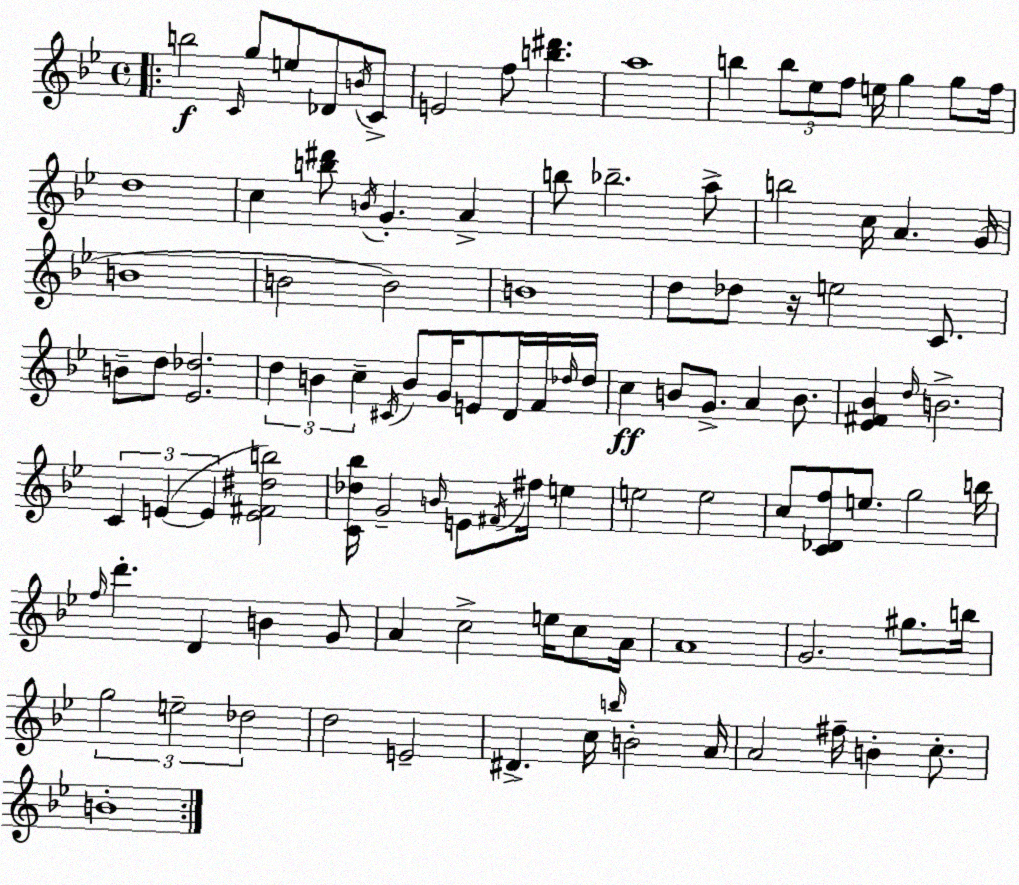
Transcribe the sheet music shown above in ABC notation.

X:1
T:
M:C
L:1/8
K:Gm
|: !f!=b4 {C/2} g =e _D {/=B/2} !accent!C | =E4 f [=b^d']3 | a8 | =b2 (3=b e f =e/2 g2 g f/2 |
d8 | c2 [=b^d'] {/=B/2} .G3 !accent!A2 | =b !tenuto!_b6 !accent!a | =b4 c/2 A3 (G/2 |
=B8 | =B4 =B4) | =B8 | d _d z/2 =e4 C3/2 |
!tenuto!=B d [E_d]6 | (3d2 =B2 !tenuto!c2 {/^C/2} =B G/2 =E D/2 F/2 {_d/2} _d/2 | !ff!c2 =B !accent!G3/2 A2 =B3/2 | [E^FB]2 {d/2} !accent!=B6 |
(3C2 (=E2- =E2 [=E^F^d=b]4) | [C_db]/2 !tenuto!G4 {=B/2} =E {/^F/2} ^f/2 =e2 | =e4 =e4 | c [C_Df] =e3/2 g4 =b/2 |
{f/2} .d'3 D2 =B2 G | A2 !accent!c4 =e/2 c A/2 | A8 | G6 ^g3/2 =b/2 |
(3g4 !tenuto!=e4 _d4 | d4 !tenuto!=E4 | !accent!^D3 c/2 {=b/2} .=B4 A/2 | A4 !tenuto!^f/2 .=B2 .c3/2 |
.=B8 :|